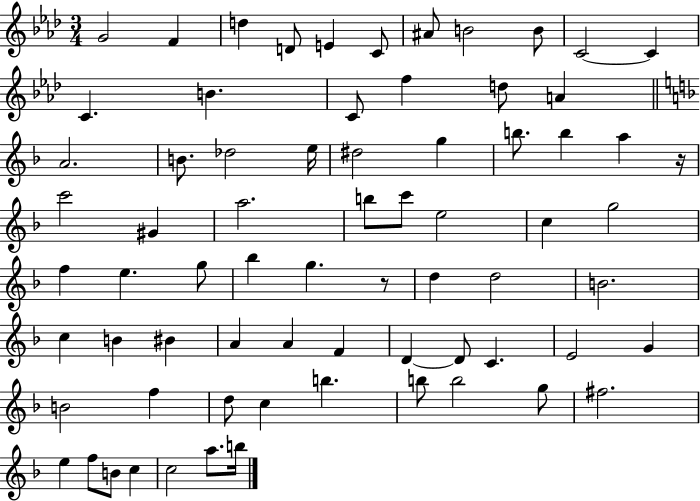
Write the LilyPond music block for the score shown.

{
  \clef treble
  \numericTimeSignature
  \time 3/4
  \key aes \major
  g'2 f'4 | d''4 d'8 e'4 c'8 | ais'8 b'2 b'8 | c'2~ c'4 | \break c'4. b'4. | c'8 f''4 d''8 a'4 | \bar "||" \break \key d \minor a'2. | b'8. des''2 e''16 | dis''2 g''4 | b''8. b''4 a''4 r16 | \break c'''2 gis'4 | a''2. | b''8 c'''8 e''2 | c''4 g''2 | \break f''4 e''4. g''8 | bes''4 g''4. r8 | d''4 d''2 | b'2. | \break c''4 b'4 bis'4 | a'4 a'4 f'4 | d'4~ d'8 c'4. | e'2 g'4 | \break b'2 f''4 | d''8 c''4 b''4. | b''8 b''2 g''8 | fis''2. | \break e''4 f''8 b'8 c''4 | c''2 a''8. b''16 | \bar "|."
}